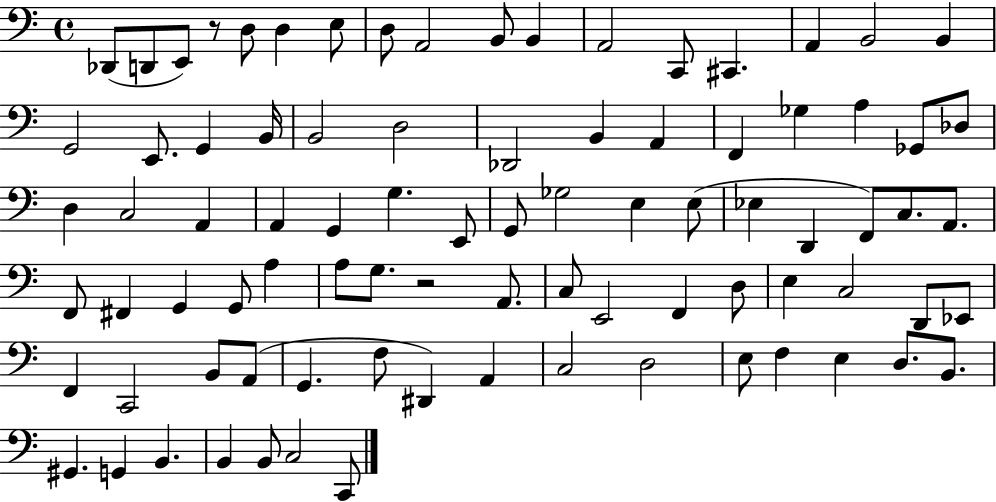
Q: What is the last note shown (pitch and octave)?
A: C2